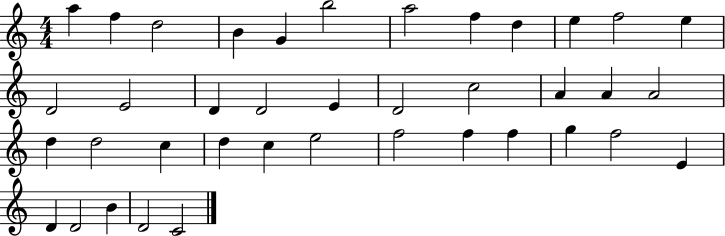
A5/q F5/q D5/h B4/q G4/q B5/h A5/h F5/q D5/q E5/q F5/h E5/q D4/h E4/h D4/q D4/h E4/q D4/h C5/h A4/q A4/q A4/h D5/q D5/h C5/q D5/q C5/q E5/h F5/h F5/q F5/q G5/q F5/h E4/q D4/q D4/h B4/q D4/h C4/h